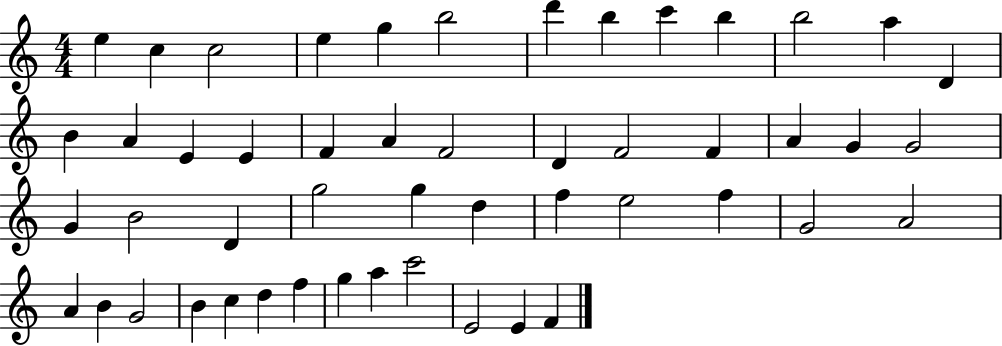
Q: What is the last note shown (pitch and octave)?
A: F4